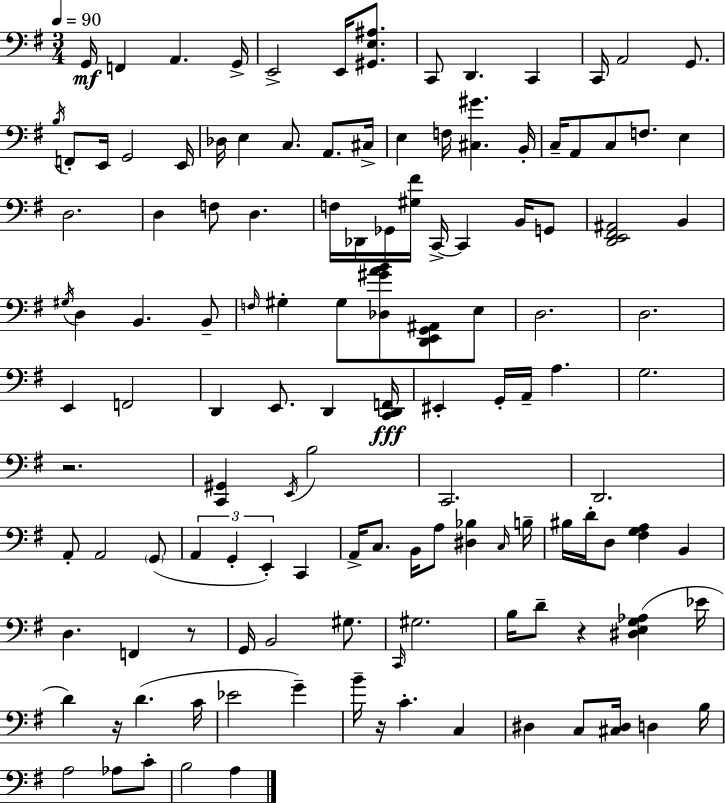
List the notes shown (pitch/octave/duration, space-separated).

G2/s F2/q A2/q. G2/s E2/h E2/s [G#2,E3,A#3]/e. C2/e D2/q. C2/q C2/s A2/h G2/e. {B3/s} F2/e E2/s G2/h E2/s Db3/s E3/q C3/e. A2/e. C#3/s E3/q F3/s [C#3,G#4]/q. B2/s C3/s A2/e C3/e F3/e. E3/q D3/h. D3/q F3/e D3/q. F3/s Db2/s Gb2/s [G#3,F#4]/s C2/s C2/q B2/s G2/e [D2,E2,F#2,A#2]/h B2/q {G#3/s} D3/q B2/q. B2/e {F3/s} G#3/q G#3/e [Db3,G#4,A4,B4]/e [D2,E2,G2,A#2]/e E3/e D3/h. D3/h. E2/q F2/h D2/q E2/e. D2/q [C2,D2,F2]/s E#2/q G2/s A2/s A3/q. G3/h. R/h. [C2,G#2]/q {E2/s} B3/h C2/h. D2/h. A2/e A2/h G2/e 3(A2/q G2/q E2/q) C2/q A2/s C3/e. B2/s A3/e [D#3,Bb3]/q {C3/s} B3/s B#3/s D4/s D3/e [F#3,G3,A3]/q B2/q D3/q. F2/q R/e G2/s B2/h G#3/e. {C2/s} G#3/h. B3/s D4/e R/q [D#3,E3,G3,Ab3]/q Eb4/s D4/q R/s D4/q. C4/s Eb4/h G4/q B4/s R/s C4/q. C3/q D#3/q C3/e [C#3,D#3]/s D3/q B3/s A3/h Ab3/e C4/e B3/h A3/q